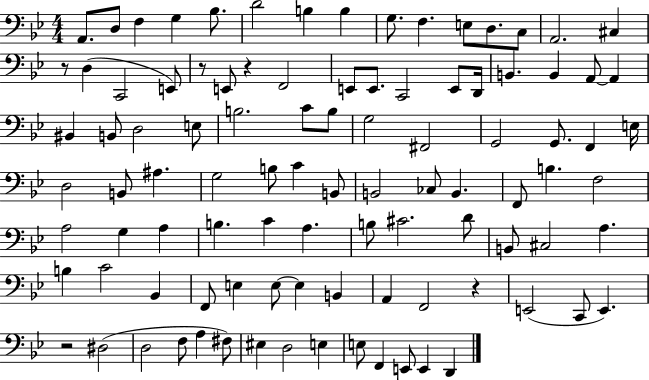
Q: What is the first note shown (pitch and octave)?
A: A2